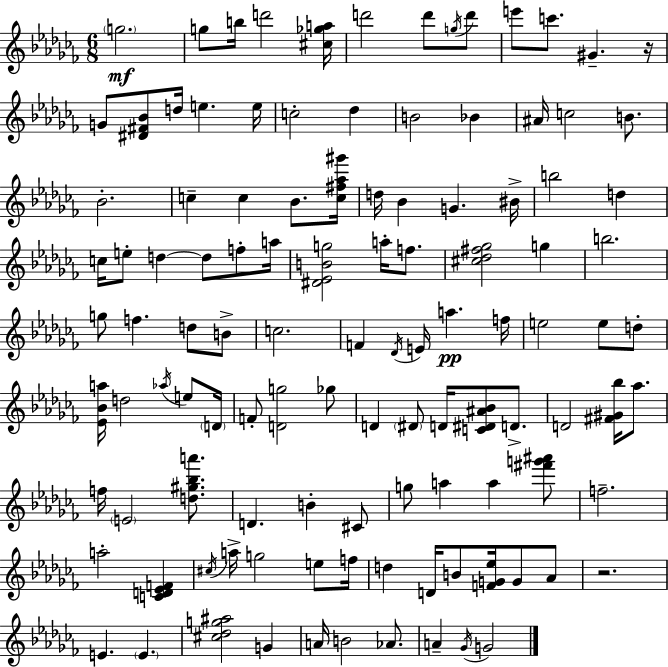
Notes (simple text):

G5/h. G5/e B5/s D6/h [C#5,Gb5,A5]/s D6/h D6/e {G5/s} D6/e E6/e C6/e. G#4/q. R/s G4/e [D#4,F#4,Bb4]/e D5/s E5/q. E5/s C5/h Db5/q B4/h Bb4/q A#4/s C5/h B4/e. Bb4/h. C5/q C5/q Bb4/e. [C5,F#5,Ab5,G#6]/s D5/s Bb4/q G4/q. B#4/s B5/h D5/q C5/s E5/e D5/q D5/e F5/e A5/s [D#4,Eb4,B4,G5]/h A5/s F5/e. [C#5,Db5,F#5,Gb5]/h G5/q B5/h. G5/e F5/q. D5/e B4/e C5/h. F4/q {Db4/s} E4/s A5/q. F5/s E5/h E5/e D5/e [Eb4,Bb4,A5]/s D5/h {Ab5/s} E5/e D4/s F4/e [D4,G5]/h Gb5/e D4/q D#4/e D4/s [C4,D#4,A#4,Bb4]/e D4/e. D4/h [F#4,G#4,Bb5]/s Ab5/e. F5/s E4/h [D5,G#5,Bb5,A6]/e. D4/q. B4/q C#4/e G5/e A5/q A5/q [F#6,G6,A#6]/e F5/h. A5/h [C4,D4,Eb4,F4]/q {C#5/s} A5/s G5/h E5/e F5/s D5/q D4/s B4/e [F4,G4,Eb5]/s G4/e Ab4/e R/h. E4/q. E4/q. [C#5,Db5,G5,A#5]/h G4/q A4/s B4/h Ab4/e. A4/q {Gb4/s} G4/h